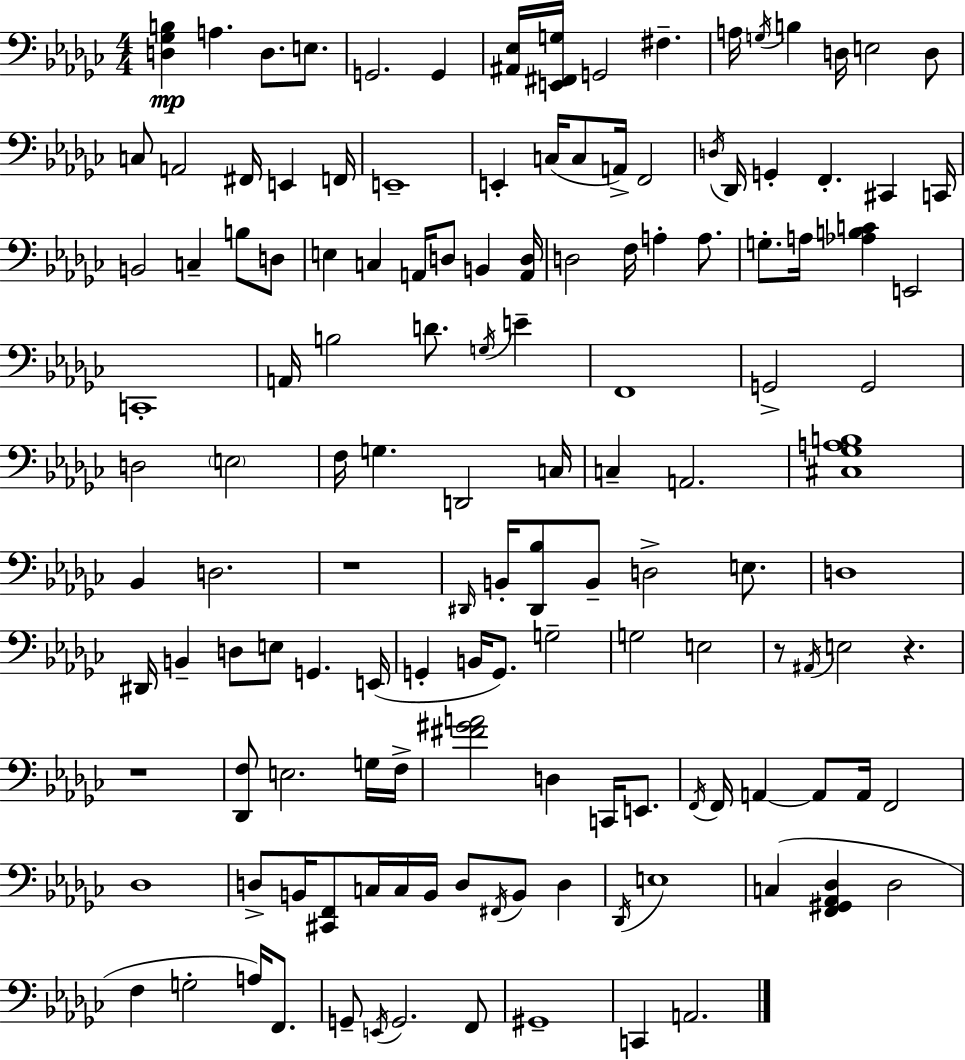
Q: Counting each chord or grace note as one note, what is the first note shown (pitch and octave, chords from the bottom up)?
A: [D3,Gb3,B3]